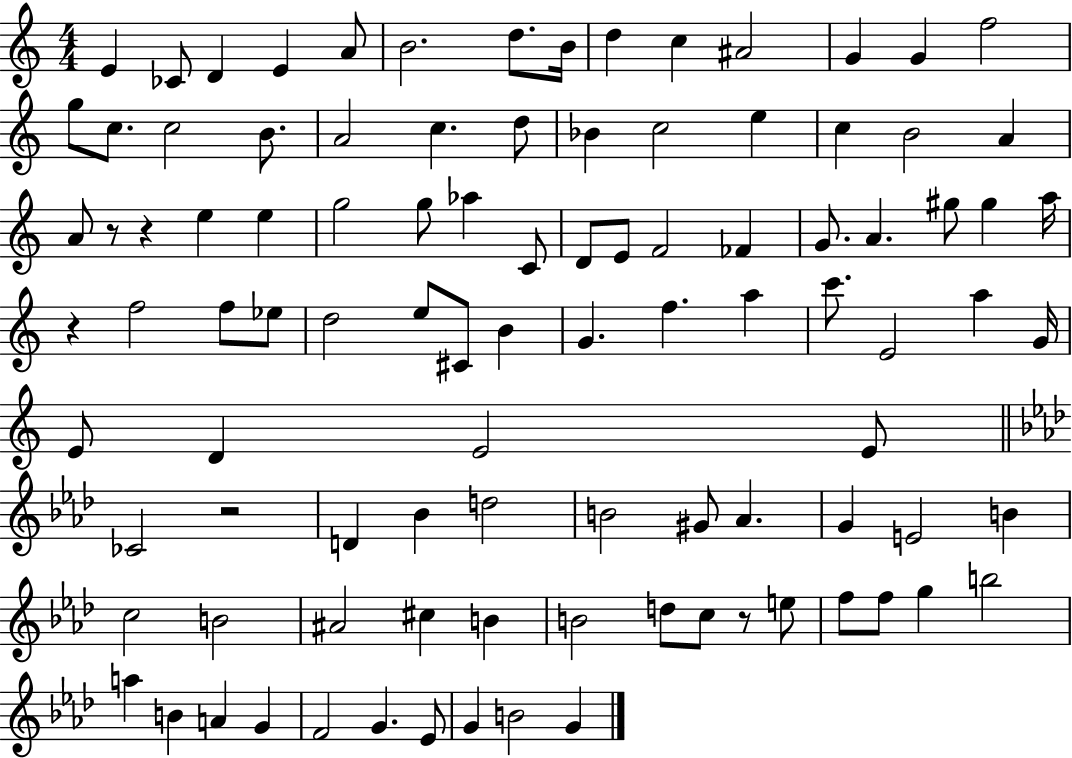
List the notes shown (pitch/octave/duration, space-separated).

E4/q Cb4/e D4/q E4/q A4/e B4/h. D5/e. B4/s D5/q C5/q A#4/h G4/q G4/q F5/h G5/e C5/e. C5/h B4/e. A4/h C5/q. D5/e Bb4/q C5/h E5/q C5/q B4/h A4/q A4/e R/e R/q E5/q E5/q G5/h G5/e Ab5/q C4/e D4/e E4/e F4/h Fb4/q G4/e. A4/q. G#5/e G#5/q A5/s R/q F5/h F5/e Eb5/e D5/h E5/e C#4/e B4/q G4/q. F5/q. A5/q C6/e. E4/h A5/q G4/s E4/e D4/q E4/h E4/e Cb4/h R/h D4/q Bb4/q D5/h B4/h G#4/e Ab4/q. G4/q E4/h B4/q C5/h B4/h A#4/h C#5/q B4/q B4/h D5/e C5/e R/e E5/e F5/e F5/e G5/q B5/h A5/q B4/q A4/q G4/q F4/h G4/q. Eb4/e G4/q B4/h G4/q